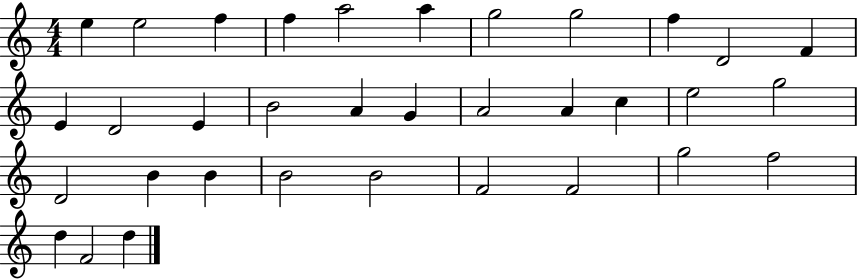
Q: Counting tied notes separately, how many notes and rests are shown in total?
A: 34